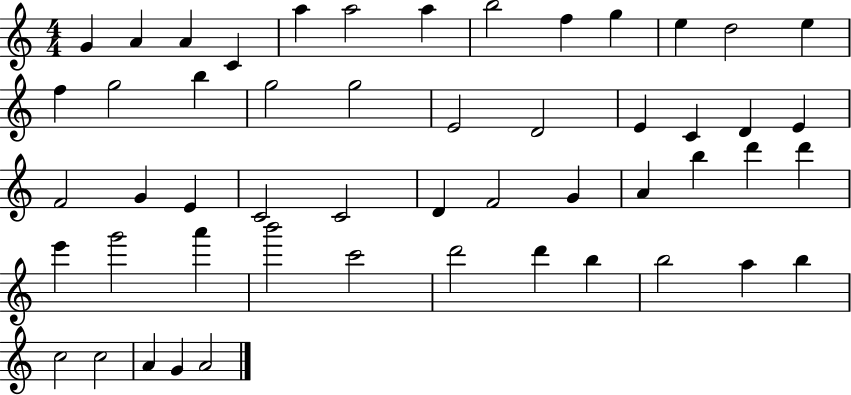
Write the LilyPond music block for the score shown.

{
  \clef treble
  \numericTimeSignature
  \time 4/4
  \key c \major
  g'4 a'4 a'4 c'4 | a''4 a''2 a''4 | b''2 f''4 g''4 | e''4 d''2 e''4 | \break f''4 g''2 b''4 | g''2 g''2 | e'2 d'2 | e'4 c'4 d'4 e'4 | \break f'2 g'4 e'4 | c'2 c'2 | d'4 f'2 g'4 | a'4 b''4 d'''4 d'''4 | \break e'''4 g'''2 a'''4 | b'''2 c'''2 | d'''2 d'''4 b''4 | b''2 a''4 b''4 | \break c''2 c''2 | a'4 g'4 a'2 | \bar "|."
}